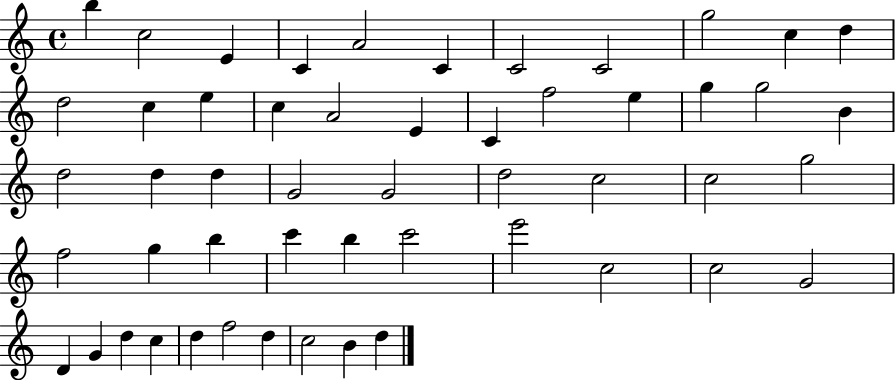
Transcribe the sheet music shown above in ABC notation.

X:1
T:
M:C
L:1/8
K:C
b2 c4 E2 | C2 A4 C2 | C4 C4 | g4 c2 d2 |
d4 c2 e2 | c2 A4 E2 | C2 f4 e2 | g2 g4 B2 |
d4 d2 d2 | G4 G4 | d4 c4 | c4 g4 |
f4 g2 b2 | c'2 b2 c'4 | e'4 c4 | c4 G4 |
D2 G2 d2 c2 | d2 f4 d2 | c4 B2 d2 |]